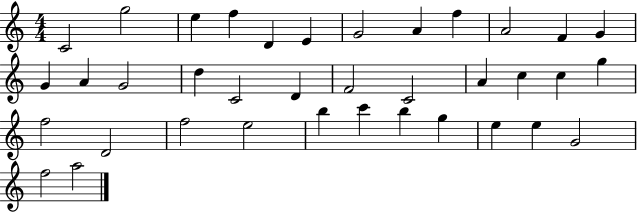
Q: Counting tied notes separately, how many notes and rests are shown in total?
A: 37